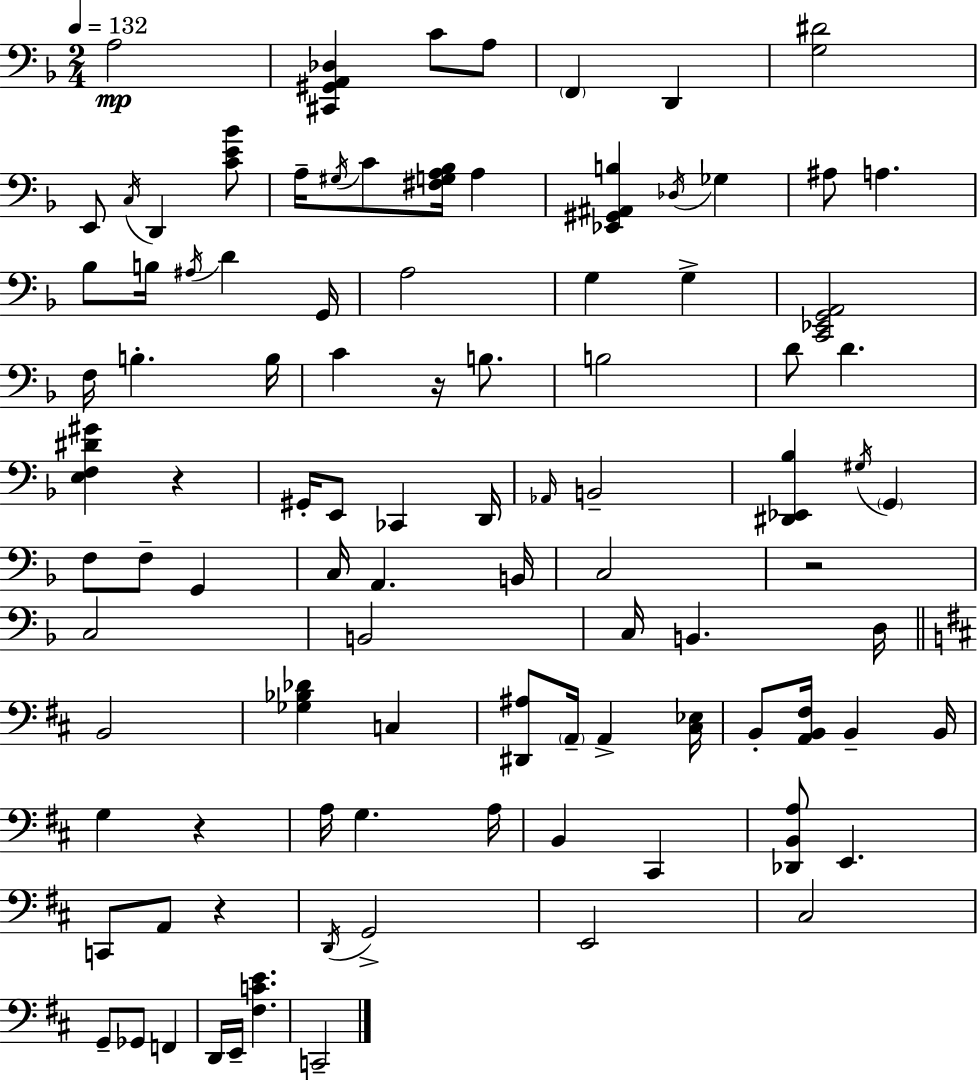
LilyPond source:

{
  \clef bass
  \numericTimeSignature
  \time 2/4
  \key d \minor
  \tempo 4 = 132
  a2\mp | <cis, gis, a, des>4 c'8 a8 | \parenthesize f,4 d,4 | <g dis'>2 | \break e,8 \acciaccatura { c16 } d,4 <c' e' bes'>8 | a16-- \acciaccatura { gis16 } c'8 <fis g a bes>16 a4 | <ees, gis, ais, b>4 \acciaccatura { des16 } ges4 | ais8 a4. | \break bes8 b16 \acciaccatura { ais16 } d'4 g,16 | a2 | g4 g4-> | <c, ees, g, a,>2 | \break f16 b4.-. b16 | c'4 r16 b8. | b2 | d'8 d'4. | \break <e f dis' gis'>4 r4 | gis,16-. e,8 ces,4 d,16 | \grace { aes,16 } b,2-- | <dis, ees, bes>4 \acciaccatura { gis16 } \parenthesize g,4 | \break f8 f8-- g,4 | c16 a,4. b,16 | c2 | r2 | \break c2 | b,2 | c16 b,4. d16 | \bar "||" \break \key d \major b,2 | <ges bes des'>4 c4 | <dis, ais>8 \parenthesize a,16-- a,4-> <cis ees>16 | b,8-. <a, b, fis>16 b,4-- b,16 | \break g4 r4 | a16 g4. a16 | b,4 cis,4 | <des, b, a>8 e,4. | \break c,8 a,8 r4 | \acciaccatura { d,16 } g,2-> | e,2 | cis2 | \break g,8-- ges,8 f,4 | d,16 e,16-- <fis c' e'>4. | c,2-- | \bar "|."
}